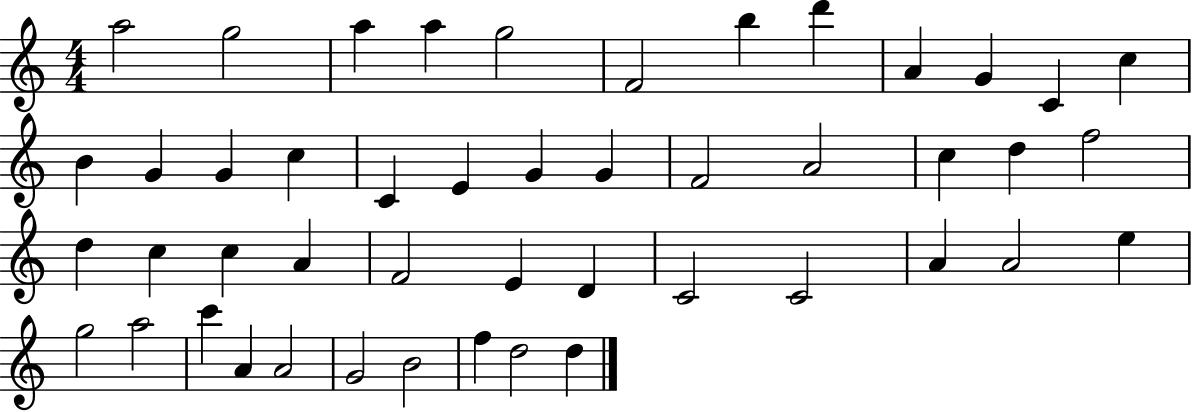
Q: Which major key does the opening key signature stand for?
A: C major